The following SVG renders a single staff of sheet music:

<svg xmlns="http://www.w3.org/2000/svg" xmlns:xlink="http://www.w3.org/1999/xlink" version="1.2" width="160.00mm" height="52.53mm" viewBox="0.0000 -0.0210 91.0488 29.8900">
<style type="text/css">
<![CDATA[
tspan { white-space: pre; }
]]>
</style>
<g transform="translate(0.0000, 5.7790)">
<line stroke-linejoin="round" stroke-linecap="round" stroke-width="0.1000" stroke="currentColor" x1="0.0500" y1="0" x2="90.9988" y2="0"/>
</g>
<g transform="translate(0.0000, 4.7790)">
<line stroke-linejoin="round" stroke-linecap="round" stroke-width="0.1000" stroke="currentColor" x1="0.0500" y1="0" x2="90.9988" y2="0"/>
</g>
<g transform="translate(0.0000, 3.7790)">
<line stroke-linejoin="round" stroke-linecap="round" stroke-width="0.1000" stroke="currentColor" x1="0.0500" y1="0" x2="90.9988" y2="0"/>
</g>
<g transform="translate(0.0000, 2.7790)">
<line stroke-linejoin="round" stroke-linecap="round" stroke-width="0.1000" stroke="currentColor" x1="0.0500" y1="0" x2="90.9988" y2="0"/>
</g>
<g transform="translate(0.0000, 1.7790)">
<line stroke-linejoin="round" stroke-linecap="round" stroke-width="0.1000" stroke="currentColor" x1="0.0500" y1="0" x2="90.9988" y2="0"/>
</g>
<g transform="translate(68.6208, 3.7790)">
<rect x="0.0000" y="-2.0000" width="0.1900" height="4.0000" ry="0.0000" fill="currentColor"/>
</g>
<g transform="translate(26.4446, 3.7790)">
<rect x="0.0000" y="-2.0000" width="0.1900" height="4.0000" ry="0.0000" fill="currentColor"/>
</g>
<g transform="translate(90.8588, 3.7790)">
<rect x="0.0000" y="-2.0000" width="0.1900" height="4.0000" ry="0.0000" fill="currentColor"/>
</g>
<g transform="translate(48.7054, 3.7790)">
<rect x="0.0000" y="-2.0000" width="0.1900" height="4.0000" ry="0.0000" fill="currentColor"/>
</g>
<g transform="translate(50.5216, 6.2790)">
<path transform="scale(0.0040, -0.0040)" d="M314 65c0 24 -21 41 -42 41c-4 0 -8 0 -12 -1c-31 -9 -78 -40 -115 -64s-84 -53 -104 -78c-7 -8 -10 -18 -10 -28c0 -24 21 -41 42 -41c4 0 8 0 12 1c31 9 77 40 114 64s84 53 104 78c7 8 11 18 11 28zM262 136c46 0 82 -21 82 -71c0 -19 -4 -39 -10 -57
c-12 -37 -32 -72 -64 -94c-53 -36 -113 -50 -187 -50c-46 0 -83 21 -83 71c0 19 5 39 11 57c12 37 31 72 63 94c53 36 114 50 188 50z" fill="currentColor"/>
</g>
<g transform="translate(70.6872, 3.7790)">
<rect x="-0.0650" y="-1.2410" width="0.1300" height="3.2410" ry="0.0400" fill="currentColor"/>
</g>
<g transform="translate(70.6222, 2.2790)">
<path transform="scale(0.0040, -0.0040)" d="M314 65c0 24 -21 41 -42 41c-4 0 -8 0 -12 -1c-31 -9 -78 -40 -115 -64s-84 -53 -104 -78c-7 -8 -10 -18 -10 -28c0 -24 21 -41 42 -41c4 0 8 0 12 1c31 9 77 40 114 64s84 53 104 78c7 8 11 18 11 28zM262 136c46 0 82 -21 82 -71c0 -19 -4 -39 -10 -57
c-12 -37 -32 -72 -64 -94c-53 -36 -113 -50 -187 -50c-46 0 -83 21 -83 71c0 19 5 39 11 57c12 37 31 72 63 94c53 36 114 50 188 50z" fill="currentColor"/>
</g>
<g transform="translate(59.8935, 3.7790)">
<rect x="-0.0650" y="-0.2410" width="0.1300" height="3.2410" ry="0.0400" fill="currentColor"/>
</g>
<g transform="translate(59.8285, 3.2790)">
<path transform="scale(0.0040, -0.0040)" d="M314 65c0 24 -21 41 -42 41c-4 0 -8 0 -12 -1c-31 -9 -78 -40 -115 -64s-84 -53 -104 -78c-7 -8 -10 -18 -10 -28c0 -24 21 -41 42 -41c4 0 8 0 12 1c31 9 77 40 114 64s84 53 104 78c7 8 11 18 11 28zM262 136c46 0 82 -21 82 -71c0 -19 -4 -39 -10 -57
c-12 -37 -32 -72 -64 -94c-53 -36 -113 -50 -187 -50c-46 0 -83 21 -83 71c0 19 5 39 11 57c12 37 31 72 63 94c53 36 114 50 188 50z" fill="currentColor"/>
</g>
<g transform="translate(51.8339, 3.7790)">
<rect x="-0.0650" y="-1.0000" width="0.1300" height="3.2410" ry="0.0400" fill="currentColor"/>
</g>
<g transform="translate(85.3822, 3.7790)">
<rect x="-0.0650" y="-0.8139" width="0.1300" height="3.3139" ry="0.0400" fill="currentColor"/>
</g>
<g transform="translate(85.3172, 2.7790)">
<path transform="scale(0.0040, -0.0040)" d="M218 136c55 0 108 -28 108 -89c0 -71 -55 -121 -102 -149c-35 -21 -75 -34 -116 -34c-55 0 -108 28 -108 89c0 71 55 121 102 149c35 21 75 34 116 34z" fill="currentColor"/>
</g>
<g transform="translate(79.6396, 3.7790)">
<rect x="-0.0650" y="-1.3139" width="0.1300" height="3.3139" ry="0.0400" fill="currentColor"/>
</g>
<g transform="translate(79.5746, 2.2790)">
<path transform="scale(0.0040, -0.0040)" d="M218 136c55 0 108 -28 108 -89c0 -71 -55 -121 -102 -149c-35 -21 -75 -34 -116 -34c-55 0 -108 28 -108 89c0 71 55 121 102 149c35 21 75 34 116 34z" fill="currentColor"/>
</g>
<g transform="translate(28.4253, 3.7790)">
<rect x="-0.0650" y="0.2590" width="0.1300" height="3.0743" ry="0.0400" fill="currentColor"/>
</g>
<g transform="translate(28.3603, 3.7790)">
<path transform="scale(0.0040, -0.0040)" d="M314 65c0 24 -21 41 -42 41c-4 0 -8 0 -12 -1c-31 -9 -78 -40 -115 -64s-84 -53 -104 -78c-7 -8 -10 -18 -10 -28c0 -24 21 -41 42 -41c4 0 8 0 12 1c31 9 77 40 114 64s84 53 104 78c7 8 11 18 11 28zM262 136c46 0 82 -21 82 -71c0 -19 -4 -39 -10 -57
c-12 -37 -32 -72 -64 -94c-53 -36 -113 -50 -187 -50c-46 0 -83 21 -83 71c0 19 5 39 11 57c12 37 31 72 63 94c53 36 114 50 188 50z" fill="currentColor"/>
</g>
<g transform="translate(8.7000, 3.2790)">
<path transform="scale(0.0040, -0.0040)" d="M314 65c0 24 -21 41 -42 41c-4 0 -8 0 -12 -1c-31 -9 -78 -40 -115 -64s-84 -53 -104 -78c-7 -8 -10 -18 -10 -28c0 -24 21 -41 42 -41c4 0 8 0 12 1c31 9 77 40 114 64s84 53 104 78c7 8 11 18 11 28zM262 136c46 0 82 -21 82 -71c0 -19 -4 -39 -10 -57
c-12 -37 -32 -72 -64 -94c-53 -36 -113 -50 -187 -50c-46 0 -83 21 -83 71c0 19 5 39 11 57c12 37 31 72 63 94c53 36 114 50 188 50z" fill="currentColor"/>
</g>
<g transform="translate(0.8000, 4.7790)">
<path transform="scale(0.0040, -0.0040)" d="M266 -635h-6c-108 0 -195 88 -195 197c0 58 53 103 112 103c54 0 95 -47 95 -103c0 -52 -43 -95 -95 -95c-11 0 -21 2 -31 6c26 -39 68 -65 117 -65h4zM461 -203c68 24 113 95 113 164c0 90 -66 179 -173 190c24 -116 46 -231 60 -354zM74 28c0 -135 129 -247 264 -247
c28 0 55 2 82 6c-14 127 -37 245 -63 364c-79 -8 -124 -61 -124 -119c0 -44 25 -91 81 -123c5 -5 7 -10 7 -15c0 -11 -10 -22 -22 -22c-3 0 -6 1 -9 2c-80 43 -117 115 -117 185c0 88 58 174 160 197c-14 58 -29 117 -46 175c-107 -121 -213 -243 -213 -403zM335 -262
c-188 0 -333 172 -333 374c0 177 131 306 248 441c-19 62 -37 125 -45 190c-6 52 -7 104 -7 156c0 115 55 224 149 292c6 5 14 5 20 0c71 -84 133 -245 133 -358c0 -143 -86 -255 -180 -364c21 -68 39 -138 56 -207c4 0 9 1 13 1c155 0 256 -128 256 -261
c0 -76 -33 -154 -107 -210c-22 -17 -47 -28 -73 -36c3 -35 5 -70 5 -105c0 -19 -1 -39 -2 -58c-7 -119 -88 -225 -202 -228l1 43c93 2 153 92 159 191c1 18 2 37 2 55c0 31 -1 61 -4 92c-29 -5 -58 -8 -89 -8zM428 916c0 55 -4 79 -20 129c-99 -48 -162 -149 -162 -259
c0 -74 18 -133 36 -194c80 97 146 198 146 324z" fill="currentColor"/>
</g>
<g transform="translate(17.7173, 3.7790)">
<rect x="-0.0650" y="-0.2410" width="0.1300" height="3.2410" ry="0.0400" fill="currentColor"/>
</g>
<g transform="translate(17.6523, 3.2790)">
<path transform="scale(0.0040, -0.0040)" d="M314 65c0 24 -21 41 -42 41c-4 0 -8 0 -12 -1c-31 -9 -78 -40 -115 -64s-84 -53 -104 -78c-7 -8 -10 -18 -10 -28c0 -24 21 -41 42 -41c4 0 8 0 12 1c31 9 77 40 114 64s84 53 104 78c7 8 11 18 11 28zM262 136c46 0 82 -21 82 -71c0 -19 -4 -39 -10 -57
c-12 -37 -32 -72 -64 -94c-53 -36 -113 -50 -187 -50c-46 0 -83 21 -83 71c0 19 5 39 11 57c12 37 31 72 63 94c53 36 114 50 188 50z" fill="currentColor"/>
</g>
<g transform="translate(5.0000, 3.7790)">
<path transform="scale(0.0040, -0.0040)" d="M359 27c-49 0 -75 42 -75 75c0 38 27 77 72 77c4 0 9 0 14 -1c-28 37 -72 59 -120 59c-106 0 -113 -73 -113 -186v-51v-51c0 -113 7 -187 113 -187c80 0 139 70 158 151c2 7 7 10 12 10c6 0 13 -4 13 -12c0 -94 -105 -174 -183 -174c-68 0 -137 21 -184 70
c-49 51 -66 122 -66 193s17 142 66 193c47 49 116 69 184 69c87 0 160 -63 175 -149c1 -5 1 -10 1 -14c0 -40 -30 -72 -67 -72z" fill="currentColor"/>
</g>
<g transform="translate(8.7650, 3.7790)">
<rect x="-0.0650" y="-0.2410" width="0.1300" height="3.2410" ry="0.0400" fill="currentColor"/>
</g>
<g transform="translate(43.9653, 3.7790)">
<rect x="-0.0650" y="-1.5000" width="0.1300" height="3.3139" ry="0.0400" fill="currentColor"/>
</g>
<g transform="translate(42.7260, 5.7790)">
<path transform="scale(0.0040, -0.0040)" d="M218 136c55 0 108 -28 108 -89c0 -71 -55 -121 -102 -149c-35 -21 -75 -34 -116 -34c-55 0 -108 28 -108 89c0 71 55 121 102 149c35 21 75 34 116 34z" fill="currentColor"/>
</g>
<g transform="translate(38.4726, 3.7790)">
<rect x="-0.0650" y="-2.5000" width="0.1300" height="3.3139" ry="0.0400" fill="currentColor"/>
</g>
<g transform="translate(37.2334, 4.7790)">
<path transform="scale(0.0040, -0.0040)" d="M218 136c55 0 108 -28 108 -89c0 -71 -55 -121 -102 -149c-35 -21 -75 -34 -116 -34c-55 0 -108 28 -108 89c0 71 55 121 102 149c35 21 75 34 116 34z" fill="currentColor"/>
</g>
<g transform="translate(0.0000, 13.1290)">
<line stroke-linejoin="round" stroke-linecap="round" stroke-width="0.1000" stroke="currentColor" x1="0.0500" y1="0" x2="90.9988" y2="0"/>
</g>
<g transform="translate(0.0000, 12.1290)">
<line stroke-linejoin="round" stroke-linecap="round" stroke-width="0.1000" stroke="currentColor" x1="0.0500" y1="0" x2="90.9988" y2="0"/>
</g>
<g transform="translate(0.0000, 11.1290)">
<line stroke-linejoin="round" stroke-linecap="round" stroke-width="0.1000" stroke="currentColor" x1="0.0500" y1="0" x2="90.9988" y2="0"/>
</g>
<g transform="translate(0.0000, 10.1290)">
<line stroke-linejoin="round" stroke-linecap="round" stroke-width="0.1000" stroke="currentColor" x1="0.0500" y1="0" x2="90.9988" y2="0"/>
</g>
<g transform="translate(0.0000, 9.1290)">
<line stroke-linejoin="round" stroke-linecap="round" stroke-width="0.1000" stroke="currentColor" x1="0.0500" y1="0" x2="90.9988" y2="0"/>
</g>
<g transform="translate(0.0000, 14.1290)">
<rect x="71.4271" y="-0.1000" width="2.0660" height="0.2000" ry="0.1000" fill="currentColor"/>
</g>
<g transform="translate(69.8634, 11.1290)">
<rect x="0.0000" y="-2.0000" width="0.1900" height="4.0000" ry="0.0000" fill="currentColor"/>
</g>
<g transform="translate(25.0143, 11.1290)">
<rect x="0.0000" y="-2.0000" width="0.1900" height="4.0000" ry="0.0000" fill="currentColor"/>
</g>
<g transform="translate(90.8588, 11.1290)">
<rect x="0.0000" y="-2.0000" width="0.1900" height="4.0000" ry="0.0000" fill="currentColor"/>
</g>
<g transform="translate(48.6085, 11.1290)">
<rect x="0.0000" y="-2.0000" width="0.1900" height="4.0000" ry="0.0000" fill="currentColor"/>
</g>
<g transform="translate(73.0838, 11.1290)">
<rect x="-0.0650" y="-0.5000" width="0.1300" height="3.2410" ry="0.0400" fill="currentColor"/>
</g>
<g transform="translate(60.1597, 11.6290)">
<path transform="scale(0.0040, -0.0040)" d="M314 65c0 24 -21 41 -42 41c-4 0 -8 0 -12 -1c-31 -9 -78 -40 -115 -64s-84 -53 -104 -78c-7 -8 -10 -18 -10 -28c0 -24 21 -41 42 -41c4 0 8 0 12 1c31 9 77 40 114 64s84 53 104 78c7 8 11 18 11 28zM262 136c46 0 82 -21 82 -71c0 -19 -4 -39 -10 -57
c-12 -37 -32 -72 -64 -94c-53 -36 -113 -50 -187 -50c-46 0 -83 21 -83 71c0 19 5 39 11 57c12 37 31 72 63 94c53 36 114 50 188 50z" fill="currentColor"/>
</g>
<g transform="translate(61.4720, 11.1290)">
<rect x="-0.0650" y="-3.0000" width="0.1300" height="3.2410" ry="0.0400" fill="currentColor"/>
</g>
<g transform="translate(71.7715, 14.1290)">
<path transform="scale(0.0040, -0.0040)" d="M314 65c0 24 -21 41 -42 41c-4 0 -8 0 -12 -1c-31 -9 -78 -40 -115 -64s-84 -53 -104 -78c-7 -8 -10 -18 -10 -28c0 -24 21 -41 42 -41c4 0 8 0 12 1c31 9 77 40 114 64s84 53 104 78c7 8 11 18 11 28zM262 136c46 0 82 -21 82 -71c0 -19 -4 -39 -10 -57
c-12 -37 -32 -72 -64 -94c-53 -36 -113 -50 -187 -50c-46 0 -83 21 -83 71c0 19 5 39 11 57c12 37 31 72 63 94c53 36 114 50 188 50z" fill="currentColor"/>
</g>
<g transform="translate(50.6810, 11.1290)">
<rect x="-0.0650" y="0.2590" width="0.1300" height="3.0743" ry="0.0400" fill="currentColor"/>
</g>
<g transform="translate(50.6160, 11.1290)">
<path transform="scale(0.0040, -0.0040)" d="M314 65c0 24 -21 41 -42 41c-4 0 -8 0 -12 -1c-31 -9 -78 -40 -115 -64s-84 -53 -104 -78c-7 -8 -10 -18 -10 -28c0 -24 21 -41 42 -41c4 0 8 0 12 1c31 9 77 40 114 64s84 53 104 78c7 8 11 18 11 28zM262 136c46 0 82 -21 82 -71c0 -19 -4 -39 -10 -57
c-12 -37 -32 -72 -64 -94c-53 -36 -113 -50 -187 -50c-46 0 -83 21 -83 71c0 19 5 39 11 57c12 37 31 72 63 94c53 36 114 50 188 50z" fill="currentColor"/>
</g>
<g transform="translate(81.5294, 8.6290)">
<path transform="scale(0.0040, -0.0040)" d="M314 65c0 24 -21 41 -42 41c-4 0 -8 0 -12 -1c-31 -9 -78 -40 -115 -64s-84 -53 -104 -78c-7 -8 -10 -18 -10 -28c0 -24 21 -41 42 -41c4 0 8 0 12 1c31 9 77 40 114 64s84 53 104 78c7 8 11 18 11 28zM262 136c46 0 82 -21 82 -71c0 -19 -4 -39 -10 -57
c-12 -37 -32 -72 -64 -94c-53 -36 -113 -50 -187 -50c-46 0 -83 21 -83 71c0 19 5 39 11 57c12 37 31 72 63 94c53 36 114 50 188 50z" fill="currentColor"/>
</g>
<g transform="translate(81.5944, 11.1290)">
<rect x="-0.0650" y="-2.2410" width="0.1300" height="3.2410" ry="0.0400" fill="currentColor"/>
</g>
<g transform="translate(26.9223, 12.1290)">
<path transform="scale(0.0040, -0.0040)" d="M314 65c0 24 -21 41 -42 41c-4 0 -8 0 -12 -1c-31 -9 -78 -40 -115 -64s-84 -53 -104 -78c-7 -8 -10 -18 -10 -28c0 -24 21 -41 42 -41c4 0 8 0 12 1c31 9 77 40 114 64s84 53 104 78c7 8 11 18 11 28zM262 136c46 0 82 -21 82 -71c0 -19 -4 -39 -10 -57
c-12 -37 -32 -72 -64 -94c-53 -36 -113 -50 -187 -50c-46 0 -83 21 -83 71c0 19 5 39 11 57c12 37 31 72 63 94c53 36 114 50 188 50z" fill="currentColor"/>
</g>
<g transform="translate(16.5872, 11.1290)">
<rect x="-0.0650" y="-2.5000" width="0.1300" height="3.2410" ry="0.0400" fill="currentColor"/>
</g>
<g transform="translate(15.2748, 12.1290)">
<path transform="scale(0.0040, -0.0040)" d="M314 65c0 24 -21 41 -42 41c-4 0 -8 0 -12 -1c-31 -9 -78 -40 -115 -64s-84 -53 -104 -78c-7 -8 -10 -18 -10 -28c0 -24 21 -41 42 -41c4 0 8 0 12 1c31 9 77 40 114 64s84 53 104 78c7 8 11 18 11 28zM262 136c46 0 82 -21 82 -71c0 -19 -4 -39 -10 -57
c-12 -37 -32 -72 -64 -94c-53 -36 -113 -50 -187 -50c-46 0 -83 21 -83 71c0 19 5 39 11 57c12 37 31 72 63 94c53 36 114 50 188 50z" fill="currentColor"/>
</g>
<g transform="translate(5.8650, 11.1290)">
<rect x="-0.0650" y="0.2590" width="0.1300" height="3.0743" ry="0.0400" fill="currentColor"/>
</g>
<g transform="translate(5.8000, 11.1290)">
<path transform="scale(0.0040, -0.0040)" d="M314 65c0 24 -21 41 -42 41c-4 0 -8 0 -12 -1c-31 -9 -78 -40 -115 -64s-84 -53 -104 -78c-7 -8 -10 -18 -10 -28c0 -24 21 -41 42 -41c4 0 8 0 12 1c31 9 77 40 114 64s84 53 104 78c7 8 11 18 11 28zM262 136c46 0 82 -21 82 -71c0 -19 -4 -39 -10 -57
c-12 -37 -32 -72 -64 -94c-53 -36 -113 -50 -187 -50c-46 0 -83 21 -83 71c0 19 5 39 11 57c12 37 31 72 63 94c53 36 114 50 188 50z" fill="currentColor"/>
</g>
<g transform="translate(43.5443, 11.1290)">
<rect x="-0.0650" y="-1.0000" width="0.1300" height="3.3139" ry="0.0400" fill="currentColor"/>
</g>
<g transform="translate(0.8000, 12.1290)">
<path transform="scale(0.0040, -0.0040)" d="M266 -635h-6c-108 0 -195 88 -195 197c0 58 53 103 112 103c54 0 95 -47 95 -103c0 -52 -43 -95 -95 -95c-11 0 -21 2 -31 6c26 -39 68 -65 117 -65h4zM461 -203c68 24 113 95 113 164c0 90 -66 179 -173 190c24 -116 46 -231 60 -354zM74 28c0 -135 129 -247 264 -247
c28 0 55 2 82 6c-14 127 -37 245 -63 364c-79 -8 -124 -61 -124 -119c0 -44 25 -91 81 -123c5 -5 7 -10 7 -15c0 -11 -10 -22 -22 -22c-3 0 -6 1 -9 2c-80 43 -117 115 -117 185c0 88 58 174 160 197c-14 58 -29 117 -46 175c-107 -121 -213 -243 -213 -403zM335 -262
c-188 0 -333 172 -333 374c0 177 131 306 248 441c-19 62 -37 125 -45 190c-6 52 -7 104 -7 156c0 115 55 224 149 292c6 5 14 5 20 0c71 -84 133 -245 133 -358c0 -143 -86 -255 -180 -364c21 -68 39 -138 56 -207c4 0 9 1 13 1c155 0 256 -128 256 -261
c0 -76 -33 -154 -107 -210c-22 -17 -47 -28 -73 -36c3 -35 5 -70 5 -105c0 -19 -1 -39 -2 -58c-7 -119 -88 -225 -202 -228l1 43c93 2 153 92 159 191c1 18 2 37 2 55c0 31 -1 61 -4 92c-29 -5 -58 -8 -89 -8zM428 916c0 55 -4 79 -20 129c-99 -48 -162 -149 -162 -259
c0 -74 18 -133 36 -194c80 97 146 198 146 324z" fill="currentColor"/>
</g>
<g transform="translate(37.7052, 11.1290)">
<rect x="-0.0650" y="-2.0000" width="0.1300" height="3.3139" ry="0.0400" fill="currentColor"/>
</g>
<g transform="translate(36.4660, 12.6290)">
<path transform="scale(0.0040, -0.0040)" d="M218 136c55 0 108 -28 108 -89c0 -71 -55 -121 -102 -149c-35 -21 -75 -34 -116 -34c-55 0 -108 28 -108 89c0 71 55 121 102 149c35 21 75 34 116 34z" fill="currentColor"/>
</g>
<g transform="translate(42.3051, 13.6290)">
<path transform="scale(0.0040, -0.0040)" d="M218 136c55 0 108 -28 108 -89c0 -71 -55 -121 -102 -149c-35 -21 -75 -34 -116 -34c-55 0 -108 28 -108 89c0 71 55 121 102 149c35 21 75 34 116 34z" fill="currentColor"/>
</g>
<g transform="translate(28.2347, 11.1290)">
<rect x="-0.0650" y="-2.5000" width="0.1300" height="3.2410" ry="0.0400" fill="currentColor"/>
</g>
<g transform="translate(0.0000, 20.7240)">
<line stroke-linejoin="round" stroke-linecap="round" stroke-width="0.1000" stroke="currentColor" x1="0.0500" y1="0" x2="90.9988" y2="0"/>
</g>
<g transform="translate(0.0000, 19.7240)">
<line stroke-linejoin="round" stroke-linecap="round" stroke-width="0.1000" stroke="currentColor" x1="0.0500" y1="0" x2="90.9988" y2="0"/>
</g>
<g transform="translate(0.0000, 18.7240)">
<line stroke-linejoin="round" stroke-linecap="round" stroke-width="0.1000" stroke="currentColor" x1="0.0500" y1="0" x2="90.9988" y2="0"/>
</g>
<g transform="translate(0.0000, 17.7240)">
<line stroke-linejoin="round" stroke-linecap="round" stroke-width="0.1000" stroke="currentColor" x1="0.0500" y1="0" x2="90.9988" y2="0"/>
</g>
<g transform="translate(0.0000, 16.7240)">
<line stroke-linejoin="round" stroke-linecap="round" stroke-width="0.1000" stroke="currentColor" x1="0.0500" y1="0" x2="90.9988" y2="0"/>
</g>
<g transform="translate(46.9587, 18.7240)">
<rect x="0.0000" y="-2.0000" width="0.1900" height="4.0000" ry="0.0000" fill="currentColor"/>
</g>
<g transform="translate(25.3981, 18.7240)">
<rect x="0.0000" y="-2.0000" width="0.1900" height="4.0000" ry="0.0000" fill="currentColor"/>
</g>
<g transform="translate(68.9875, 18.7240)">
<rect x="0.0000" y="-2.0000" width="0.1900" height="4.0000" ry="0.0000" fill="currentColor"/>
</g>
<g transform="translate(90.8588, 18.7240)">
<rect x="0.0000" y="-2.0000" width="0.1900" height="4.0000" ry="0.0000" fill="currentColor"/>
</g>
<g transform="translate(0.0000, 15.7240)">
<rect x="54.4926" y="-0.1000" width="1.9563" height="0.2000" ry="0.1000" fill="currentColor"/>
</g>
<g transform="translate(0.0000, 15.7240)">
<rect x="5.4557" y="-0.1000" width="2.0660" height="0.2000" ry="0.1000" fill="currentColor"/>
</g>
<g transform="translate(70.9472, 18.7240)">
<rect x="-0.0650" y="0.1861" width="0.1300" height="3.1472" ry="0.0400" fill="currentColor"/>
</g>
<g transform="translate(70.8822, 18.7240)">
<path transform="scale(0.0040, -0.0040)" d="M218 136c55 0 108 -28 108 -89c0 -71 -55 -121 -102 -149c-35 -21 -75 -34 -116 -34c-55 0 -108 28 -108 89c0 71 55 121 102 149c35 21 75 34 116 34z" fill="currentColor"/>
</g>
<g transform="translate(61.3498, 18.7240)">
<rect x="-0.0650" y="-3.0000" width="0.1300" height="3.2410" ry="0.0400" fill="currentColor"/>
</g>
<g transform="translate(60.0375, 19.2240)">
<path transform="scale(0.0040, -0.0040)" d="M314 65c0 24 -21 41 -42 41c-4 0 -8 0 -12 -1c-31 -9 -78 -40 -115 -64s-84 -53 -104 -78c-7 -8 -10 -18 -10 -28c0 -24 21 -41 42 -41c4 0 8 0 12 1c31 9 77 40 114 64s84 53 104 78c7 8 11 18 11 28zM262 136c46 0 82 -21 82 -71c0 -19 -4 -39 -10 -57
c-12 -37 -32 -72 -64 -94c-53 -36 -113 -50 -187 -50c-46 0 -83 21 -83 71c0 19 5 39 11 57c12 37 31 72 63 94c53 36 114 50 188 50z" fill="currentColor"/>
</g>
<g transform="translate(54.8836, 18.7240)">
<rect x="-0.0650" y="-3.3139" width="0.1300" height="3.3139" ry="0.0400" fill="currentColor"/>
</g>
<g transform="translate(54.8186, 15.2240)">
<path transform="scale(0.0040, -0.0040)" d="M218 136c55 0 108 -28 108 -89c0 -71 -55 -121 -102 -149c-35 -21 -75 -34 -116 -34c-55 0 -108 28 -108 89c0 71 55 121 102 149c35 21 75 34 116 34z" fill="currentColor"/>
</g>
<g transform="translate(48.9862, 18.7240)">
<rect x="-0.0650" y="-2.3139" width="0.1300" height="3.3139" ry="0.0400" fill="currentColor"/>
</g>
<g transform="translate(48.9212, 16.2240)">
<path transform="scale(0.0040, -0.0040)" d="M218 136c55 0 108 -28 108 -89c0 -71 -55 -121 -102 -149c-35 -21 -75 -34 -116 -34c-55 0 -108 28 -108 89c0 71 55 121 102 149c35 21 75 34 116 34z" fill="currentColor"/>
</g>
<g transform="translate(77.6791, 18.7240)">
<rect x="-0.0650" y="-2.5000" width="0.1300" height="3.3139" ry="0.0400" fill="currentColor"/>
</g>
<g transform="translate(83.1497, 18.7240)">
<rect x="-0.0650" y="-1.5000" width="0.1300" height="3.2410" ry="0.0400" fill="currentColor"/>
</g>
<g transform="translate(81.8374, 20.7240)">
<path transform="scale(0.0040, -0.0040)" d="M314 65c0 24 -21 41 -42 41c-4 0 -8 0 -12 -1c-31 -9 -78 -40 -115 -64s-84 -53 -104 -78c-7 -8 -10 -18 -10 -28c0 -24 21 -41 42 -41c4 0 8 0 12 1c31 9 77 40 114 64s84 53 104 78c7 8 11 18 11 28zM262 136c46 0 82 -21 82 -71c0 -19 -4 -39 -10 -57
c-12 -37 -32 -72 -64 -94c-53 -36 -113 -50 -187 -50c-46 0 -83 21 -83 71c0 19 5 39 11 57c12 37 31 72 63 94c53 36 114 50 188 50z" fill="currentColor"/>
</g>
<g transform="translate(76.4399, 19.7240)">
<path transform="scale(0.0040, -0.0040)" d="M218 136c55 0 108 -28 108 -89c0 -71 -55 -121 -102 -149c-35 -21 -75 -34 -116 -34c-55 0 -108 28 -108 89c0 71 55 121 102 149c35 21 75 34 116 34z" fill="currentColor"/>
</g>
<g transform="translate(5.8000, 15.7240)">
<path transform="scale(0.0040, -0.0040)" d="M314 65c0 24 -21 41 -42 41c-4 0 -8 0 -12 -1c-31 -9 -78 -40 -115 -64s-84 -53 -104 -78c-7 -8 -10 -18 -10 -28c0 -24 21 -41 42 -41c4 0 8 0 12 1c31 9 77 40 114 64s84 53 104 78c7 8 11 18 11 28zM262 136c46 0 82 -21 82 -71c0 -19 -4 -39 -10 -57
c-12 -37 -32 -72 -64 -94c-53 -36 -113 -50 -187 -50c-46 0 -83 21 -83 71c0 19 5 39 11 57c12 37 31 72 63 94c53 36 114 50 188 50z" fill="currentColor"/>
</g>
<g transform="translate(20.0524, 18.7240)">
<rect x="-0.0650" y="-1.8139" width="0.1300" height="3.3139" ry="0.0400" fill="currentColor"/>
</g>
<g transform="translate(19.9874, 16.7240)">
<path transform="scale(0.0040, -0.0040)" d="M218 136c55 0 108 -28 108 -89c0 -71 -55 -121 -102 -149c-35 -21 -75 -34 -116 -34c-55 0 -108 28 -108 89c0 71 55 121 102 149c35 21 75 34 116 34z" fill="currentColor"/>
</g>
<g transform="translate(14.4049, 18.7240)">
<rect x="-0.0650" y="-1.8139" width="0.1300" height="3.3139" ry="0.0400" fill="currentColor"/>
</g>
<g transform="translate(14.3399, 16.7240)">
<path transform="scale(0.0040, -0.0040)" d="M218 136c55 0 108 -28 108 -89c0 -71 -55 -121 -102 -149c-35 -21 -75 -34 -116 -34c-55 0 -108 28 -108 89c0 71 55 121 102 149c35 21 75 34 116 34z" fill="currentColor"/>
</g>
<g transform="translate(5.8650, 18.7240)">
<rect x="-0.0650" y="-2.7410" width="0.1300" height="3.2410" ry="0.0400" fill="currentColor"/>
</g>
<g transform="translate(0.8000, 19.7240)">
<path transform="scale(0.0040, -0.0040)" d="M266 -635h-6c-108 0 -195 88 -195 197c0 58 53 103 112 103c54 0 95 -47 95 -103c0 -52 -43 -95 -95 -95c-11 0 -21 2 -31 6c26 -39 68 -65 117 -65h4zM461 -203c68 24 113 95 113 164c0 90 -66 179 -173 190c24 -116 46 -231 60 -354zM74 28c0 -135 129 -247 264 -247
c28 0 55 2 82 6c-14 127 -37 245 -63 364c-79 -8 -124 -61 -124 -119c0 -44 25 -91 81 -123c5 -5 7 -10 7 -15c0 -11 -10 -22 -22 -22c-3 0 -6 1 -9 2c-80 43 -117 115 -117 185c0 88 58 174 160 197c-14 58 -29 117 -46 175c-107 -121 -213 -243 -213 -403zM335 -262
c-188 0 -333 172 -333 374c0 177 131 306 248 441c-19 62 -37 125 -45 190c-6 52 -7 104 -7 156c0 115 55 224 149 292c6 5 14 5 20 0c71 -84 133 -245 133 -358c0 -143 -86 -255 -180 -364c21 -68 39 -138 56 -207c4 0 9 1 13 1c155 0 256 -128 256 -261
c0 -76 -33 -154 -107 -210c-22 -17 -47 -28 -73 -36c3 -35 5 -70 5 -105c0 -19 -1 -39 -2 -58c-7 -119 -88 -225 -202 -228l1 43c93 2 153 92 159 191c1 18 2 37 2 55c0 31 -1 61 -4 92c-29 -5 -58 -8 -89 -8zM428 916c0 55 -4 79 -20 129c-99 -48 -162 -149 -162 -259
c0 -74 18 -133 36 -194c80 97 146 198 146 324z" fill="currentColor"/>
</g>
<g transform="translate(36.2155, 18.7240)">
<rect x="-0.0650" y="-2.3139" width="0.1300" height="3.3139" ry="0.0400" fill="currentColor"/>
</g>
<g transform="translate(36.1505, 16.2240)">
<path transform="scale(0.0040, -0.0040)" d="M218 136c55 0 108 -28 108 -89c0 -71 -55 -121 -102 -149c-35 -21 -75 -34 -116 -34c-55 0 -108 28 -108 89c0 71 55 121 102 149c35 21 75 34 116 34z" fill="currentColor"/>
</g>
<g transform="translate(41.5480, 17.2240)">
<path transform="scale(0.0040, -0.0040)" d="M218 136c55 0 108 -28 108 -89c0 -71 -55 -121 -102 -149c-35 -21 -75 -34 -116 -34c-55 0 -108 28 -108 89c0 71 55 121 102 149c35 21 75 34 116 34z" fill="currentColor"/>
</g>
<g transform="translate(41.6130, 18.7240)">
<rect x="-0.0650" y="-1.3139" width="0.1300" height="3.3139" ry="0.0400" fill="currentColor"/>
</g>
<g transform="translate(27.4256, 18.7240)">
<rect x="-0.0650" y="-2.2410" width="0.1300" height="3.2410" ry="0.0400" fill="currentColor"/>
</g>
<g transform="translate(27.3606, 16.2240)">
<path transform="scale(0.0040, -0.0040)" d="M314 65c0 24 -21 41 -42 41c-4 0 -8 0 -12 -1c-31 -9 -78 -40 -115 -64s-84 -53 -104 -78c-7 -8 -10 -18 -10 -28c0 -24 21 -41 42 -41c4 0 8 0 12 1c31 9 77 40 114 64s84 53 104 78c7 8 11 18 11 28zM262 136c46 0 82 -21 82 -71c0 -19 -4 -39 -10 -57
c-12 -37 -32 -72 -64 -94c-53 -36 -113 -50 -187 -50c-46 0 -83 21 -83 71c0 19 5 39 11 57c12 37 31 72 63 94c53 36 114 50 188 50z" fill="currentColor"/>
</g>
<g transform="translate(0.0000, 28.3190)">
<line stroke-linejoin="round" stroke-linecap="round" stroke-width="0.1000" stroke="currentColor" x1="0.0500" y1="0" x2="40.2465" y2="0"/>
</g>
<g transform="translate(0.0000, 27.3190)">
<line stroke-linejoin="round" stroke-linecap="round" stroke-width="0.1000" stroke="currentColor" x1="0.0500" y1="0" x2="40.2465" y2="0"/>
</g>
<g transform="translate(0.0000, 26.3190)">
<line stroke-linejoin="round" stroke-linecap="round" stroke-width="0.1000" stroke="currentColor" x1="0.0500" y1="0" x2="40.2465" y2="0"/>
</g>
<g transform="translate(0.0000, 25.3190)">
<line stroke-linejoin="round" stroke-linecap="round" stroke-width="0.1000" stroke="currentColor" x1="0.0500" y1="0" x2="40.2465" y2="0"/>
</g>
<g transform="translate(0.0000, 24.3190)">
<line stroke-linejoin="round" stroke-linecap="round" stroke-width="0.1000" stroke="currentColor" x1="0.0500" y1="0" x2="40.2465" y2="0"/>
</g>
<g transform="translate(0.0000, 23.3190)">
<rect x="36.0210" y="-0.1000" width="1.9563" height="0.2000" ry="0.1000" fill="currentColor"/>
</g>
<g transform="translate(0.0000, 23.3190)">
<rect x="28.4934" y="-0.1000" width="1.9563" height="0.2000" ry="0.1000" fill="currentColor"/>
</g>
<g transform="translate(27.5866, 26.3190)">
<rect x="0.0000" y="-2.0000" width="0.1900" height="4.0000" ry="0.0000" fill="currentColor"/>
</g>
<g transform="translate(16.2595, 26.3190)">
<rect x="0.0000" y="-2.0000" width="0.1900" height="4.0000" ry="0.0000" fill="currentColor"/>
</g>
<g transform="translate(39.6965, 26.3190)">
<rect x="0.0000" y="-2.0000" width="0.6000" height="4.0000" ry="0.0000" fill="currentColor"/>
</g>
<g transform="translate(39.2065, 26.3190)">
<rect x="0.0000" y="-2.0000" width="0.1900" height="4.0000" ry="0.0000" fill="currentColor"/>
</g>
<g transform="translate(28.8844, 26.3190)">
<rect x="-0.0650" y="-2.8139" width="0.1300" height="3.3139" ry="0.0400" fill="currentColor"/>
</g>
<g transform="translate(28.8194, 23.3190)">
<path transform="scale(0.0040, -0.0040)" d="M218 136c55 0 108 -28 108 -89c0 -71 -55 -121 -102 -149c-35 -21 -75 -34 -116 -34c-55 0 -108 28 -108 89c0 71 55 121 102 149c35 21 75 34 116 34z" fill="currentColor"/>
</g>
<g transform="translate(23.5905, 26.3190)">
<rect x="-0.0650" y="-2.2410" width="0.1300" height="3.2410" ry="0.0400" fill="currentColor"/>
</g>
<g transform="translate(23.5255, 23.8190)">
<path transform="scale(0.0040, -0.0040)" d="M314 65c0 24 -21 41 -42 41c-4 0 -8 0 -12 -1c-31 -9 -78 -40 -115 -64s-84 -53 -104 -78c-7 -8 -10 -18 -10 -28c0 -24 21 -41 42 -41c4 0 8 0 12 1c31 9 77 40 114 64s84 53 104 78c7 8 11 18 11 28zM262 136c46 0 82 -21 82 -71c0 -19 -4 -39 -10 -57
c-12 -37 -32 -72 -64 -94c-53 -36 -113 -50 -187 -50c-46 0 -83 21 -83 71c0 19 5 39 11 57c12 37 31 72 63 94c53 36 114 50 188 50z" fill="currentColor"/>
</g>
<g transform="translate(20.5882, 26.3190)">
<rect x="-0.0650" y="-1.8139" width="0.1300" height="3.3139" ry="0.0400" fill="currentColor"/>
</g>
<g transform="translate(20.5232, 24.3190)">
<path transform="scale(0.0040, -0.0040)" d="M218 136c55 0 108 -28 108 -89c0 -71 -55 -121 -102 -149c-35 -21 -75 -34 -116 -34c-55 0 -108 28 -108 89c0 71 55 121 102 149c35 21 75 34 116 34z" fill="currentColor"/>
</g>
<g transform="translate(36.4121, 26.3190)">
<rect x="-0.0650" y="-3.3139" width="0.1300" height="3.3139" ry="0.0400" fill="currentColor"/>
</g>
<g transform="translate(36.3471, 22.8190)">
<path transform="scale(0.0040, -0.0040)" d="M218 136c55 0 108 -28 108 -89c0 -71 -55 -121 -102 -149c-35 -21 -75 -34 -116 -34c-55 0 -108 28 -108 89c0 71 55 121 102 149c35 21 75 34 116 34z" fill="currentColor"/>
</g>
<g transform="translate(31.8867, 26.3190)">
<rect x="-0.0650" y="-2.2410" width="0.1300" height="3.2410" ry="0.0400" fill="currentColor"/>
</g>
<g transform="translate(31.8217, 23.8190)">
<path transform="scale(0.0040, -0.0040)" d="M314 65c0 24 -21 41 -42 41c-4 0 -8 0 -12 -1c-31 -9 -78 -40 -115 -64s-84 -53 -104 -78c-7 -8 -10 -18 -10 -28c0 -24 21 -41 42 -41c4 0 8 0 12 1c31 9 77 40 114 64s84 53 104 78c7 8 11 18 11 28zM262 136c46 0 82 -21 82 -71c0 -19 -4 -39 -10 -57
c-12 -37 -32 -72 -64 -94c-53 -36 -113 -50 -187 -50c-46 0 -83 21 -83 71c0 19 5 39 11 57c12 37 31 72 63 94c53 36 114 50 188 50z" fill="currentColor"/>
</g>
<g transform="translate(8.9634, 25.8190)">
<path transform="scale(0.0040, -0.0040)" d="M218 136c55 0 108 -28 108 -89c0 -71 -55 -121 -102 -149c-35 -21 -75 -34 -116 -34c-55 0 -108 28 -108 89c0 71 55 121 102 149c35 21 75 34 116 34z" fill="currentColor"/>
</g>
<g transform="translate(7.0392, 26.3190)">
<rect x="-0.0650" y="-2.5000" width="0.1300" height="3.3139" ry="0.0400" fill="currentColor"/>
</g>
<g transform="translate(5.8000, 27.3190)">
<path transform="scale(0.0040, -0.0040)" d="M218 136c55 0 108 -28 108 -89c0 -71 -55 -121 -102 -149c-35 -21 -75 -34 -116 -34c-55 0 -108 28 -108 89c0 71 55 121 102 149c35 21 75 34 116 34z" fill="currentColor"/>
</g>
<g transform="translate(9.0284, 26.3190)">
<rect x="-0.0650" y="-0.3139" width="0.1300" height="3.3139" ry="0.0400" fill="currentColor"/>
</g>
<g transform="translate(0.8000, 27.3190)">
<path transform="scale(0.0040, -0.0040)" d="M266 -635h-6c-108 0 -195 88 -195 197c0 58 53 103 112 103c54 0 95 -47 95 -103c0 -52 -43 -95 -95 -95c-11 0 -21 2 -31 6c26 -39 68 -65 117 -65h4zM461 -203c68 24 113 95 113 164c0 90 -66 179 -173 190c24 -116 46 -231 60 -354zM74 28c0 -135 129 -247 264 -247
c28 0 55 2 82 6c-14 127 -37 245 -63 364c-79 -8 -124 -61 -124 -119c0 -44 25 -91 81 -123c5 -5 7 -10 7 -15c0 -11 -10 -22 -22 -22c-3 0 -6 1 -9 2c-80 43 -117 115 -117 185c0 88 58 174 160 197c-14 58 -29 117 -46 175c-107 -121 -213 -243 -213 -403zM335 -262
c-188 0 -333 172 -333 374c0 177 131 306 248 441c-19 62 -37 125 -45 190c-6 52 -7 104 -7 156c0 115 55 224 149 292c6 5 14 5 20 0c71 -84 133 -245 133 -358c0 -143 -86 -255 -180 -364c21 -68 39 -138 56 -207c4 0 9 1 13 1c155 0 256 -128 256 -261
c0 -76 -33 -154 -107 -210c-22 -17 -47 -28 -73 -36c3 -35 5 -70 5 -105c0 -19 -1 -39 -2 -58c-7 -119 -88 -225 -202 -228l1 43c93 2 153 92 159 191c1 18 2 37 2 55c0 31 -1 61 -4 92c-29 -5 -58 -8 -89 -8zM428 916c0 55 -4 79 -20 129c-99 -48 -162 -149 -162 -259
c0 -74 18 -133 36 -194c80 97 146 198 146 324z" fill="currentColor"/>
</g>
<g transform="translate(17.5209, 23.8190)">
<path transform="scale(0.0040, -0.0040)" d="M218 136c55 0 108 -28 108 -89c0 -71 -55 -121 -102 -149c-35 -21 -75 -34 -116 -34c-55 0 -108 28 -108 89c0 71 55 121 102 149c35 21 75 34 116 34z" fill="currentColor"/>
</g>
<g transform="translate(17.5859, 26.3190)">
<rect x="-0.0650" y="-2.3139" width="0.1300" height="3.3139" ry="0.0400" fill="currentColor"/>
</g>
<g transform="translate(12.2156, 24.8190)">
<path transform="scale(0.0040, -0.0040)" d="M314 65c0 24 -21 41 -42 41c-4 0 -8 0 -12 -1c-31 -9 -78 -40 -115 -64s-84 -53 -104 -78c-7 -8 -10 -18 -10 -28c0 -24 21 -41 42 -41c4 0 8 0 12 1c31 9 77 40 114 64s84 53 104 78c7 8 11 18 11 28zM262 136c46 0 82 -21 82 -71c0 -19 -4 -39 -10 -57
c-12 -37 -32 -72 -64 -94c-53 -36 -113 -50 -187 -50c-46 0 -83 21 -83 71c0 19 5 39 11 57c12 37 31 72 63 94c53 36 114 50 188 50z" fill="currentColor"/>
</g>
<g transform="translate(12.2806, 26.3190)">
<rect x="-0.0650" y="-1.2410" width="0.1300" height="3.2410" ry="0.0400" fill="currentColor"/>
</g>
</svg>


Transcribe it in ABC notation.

X:1
T:
M:C
L:1/8
K:C
c4 c4 | B4 G2 E2 | D4 c4 | e4 e2 d2 |
B4 G4 | G4 F2 D2 | B4 A4 | C4 g4 |
a4 f2 f2 | g4 g2 e2 | g2 b2 A4 | B2 G2 E4 |
G2 c2 e4 | g2 f2 g4 | a2 g4 b2 |]